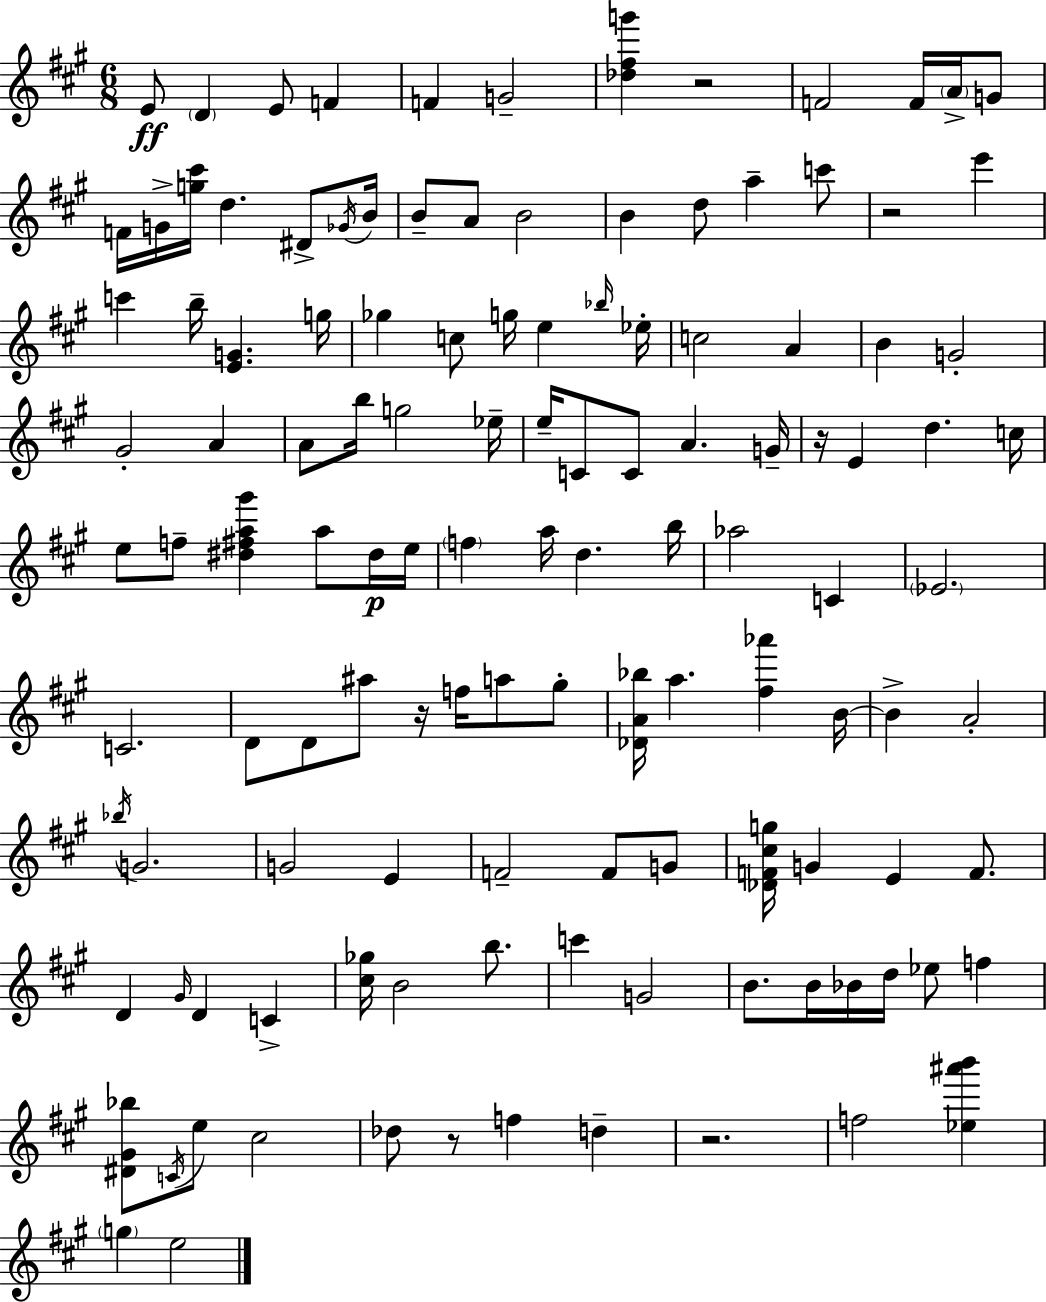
E4/e D4/q E4/e F4/q F4/q G4/h [Db5,F#5,G6]/q R/h F4/h F4/s A4/s G4/e F4/s G4/s [G5,C#6]/s D5/q. D#4/e {Gb4/s} B4/s B4/e A4/e B4/h B4/q D5/e A5/q C6/e R/h E6/q C6/q B5/s [E4,G4]/q. G5/s Gb5/q C5/e G5/s E5/q {Bb5/s} Eb5/s C5/h A4/q B4/q G4/h G#4/h A4/q A4/e B5/s G5/h Eb5/s E5/s C4/e C4/e A4/q. G4/s R/s E4/q D5/q. C5/s E5/e F5/e [D#5,F#5,A5,G#6]/q A5/e D#5/s E5/s F5/q A5/s D5/q. B5/s Ab5/h C4/q Eb4/h. C4/h. D4/e D4/e A#5/e R/s F5/s A5/e G#5/e [Db4,A4,Bb5]/s A5/q. [F#5,Ab6]/q B4/s B4/q A4/h {Bb5/s} G4/h. G4/h E4/q F4/h F4/e G4/e [Db4,F4,C#5,G5]/s G4/q E4/q F4/e. D4/q {G#4/s} D4/q C4/q [C#5,Gb5]/s B4/h B5/e. C6/q G4/h B4/e. B4/s Bb4/s D5/s Eb5/e F5/q [D#4,G#4,Bb5]/e {C4/s} E5/e C#5/h Db5/e R/e F5/q D5/q R/h. F5/h [Eb5,A#6,B6]/q G5/q E5/h